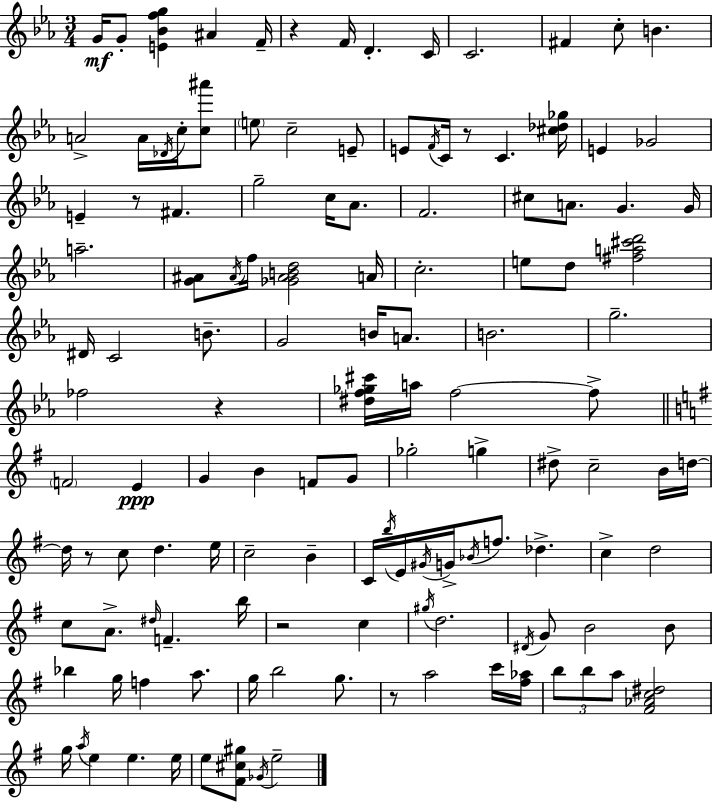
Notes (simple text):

G4/s G4/e [E4,Bb4,F5,G5]/q A#4/q F4/s R/q F4/s D4/q. C4/s C4/h. F#4/q C5/e B4/q. A4/h A4/s {Db4/s} C5/s [C5,A#6]/e E5/e C5/h E4/e E4/e {F4/s} C4/s R/e C4/q. [C#5,Db5,Gb5]/s E4/q Gb4/h E4/q R/e F#4/q. G5/h C5/s Ab4/e. F4/h. C#5/e A4/e. G4/q. G4/s A5/h. [G4,A#4]/e {A#4/s} F5/s [Gb4,A#4,B4,D5]/h A4/s C5/h. E5/e D5/e [F#5,A5,C#6,D6]/h D#4/s C4/h B4/e. G4/h B4/s A4/e. B4/h. G5/h. Fb5/h R/q [D#5,F5,Gb5,C#6]/s A5/s F5/h F5/e F4/h E4/q G4/q B4/q F4/e G4/e Gb5/h G5/q D#5/e C5/h B4/s D5/s D5/s R/e C5/e D5/q. E5/s C5/h B4/q C4/s {B5/s} E4/s {G#4/s} G4/s {Bb4/s} F5/e. Db5/q. C5/q D5/h C5/e A4/e. {D#5/s} F4/q. B5/s R/h C5/q {G#5/s} D5/h. {D#4/s} G4/e B4/h B4/e Bb5/q G5/s F5/q A5/e. G5/s B5/h G5/e. R/e A5/h C6/s [F#5,Ab5]/s 3(B5/e B5/e A5/e) [F#4,Ab4,C5,D#5]/h G5/s {A5/s} E5/q E5/q. E5/s E5/e [F#4,C#5,G#5]/e {Gb4/s} E5/h